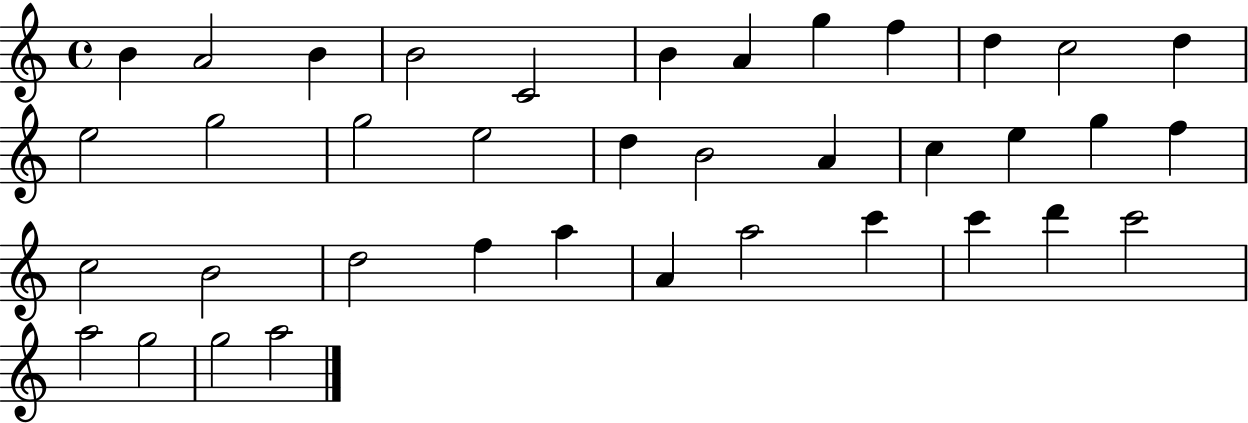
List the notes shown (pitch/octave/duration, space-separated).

B4/q A4/h B4/q B4/h C4/h B4/q A4/q G5/q F5/q D5/q C5/h D5/q E5/h G5/h G5/h E5/h D5/q B4/h A4/q C5/q E5/q G5/q F5/q C5/h B4/h D5/h F5/q A5/q A4/q A5/h C6/q C6/q D6/q C6/h A5/h G5/h G5/h A5/h